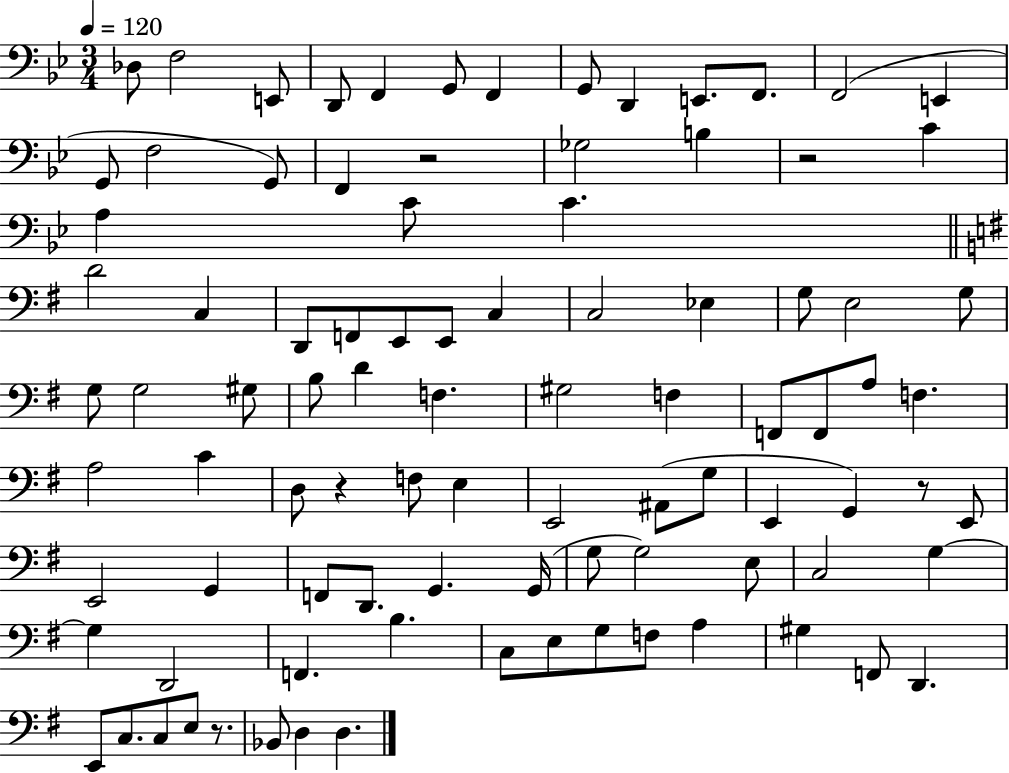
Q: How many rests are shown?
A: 5